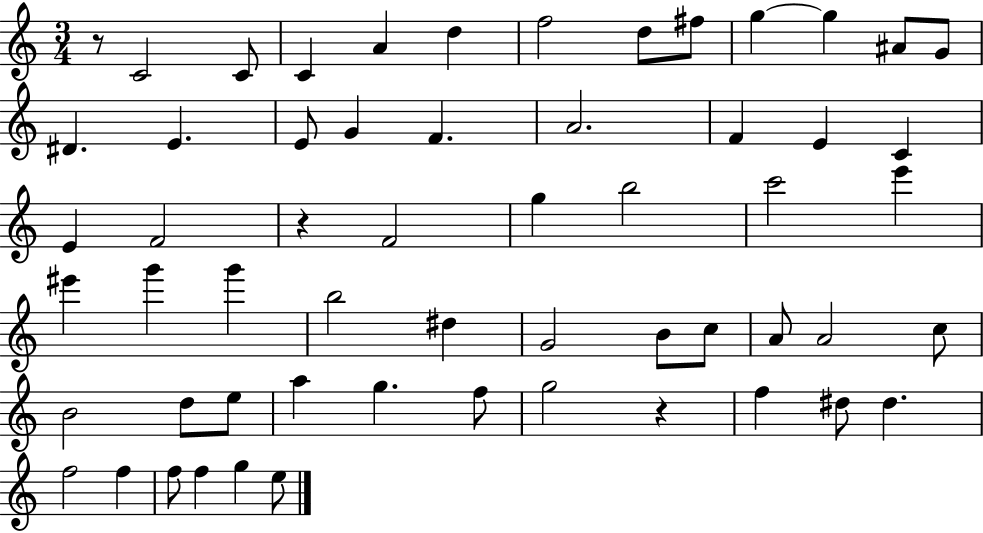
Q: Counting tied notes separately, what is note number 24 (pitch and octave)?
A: F4